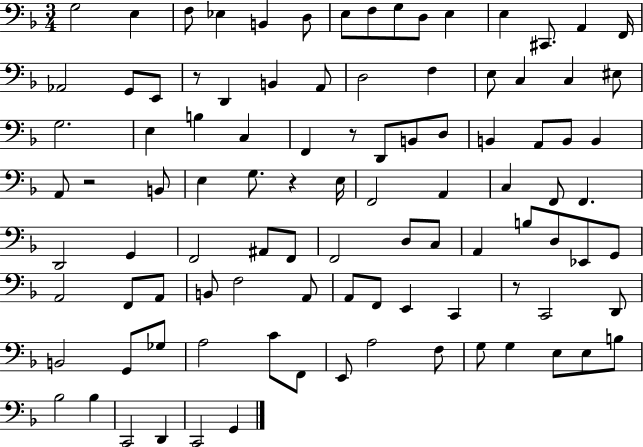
G3/h E3/q F3/e Eb3/q B2/q D3/e E3/e F3/e G3/e D3/e E3/q E3/q C#2/e. A2/q F2/s Ab2/h G2/e E2/e R/e D2/q B2/q A2/e D3/h F3/q E3/e C3/q C3/q E#3/e G3/h. E3/q B3/q C3/q F2/q R/e D2/e B2/e D3/e B2/q A2/e B2/e B2/q A2/e R/h B2/e E3/q G3/e. R/q E3/s F2/h A2/q C3/q F2/e F2/q. D2/h G2/q F2/h A#2/e F2/e F2/h D3/e C3/e A2/q B3/e D3/e Eb2/e G2/e A2/h F2/e A2/e B2/e F3/h A2/e A2/e F2/e E2/q C2/q R/e C2/h D2/e B2/h G2/e Gb3/e A3/h C4/e F2/e E2/e A3/h F3/e G3/e G3/q E3/e E3/e B3/e Bb3/h Bb3/q C2/h D2/q C2/h G2/q